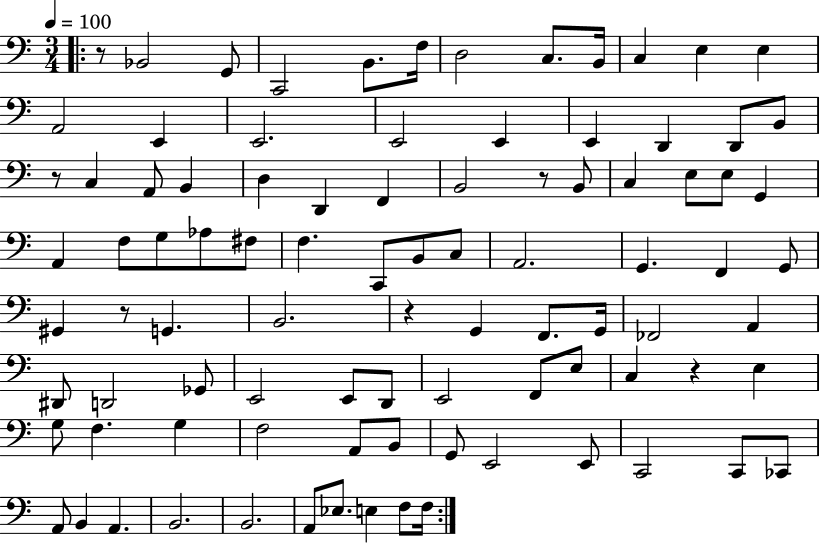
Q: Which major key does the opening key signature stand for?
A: C major